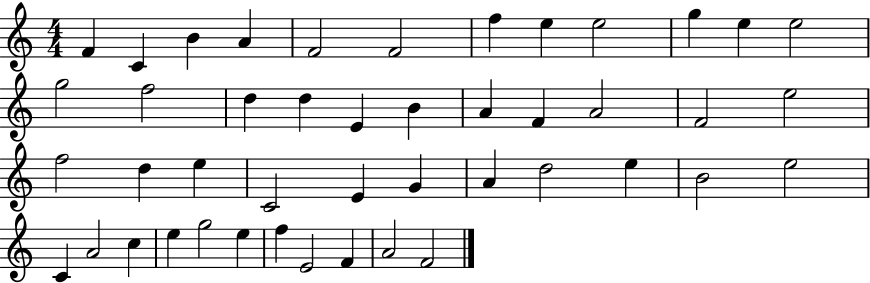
X:1
T:
M:4/4
L:1/8
K:C
F2 C2 B2 A2 | F4 F4 | f2 e2 e4 | g2 e2 e4 |
g4 f4 | d2 d2 E2 B2 | A2 F2 A4 | F4 e4 |
f4 d2 e2 | C4 E2 G2 | A2 d4 e2 | B4 e4 |
C2 A4 c2 | e2 g4 e2 | f2 E4 F2 | A4 F4 |]